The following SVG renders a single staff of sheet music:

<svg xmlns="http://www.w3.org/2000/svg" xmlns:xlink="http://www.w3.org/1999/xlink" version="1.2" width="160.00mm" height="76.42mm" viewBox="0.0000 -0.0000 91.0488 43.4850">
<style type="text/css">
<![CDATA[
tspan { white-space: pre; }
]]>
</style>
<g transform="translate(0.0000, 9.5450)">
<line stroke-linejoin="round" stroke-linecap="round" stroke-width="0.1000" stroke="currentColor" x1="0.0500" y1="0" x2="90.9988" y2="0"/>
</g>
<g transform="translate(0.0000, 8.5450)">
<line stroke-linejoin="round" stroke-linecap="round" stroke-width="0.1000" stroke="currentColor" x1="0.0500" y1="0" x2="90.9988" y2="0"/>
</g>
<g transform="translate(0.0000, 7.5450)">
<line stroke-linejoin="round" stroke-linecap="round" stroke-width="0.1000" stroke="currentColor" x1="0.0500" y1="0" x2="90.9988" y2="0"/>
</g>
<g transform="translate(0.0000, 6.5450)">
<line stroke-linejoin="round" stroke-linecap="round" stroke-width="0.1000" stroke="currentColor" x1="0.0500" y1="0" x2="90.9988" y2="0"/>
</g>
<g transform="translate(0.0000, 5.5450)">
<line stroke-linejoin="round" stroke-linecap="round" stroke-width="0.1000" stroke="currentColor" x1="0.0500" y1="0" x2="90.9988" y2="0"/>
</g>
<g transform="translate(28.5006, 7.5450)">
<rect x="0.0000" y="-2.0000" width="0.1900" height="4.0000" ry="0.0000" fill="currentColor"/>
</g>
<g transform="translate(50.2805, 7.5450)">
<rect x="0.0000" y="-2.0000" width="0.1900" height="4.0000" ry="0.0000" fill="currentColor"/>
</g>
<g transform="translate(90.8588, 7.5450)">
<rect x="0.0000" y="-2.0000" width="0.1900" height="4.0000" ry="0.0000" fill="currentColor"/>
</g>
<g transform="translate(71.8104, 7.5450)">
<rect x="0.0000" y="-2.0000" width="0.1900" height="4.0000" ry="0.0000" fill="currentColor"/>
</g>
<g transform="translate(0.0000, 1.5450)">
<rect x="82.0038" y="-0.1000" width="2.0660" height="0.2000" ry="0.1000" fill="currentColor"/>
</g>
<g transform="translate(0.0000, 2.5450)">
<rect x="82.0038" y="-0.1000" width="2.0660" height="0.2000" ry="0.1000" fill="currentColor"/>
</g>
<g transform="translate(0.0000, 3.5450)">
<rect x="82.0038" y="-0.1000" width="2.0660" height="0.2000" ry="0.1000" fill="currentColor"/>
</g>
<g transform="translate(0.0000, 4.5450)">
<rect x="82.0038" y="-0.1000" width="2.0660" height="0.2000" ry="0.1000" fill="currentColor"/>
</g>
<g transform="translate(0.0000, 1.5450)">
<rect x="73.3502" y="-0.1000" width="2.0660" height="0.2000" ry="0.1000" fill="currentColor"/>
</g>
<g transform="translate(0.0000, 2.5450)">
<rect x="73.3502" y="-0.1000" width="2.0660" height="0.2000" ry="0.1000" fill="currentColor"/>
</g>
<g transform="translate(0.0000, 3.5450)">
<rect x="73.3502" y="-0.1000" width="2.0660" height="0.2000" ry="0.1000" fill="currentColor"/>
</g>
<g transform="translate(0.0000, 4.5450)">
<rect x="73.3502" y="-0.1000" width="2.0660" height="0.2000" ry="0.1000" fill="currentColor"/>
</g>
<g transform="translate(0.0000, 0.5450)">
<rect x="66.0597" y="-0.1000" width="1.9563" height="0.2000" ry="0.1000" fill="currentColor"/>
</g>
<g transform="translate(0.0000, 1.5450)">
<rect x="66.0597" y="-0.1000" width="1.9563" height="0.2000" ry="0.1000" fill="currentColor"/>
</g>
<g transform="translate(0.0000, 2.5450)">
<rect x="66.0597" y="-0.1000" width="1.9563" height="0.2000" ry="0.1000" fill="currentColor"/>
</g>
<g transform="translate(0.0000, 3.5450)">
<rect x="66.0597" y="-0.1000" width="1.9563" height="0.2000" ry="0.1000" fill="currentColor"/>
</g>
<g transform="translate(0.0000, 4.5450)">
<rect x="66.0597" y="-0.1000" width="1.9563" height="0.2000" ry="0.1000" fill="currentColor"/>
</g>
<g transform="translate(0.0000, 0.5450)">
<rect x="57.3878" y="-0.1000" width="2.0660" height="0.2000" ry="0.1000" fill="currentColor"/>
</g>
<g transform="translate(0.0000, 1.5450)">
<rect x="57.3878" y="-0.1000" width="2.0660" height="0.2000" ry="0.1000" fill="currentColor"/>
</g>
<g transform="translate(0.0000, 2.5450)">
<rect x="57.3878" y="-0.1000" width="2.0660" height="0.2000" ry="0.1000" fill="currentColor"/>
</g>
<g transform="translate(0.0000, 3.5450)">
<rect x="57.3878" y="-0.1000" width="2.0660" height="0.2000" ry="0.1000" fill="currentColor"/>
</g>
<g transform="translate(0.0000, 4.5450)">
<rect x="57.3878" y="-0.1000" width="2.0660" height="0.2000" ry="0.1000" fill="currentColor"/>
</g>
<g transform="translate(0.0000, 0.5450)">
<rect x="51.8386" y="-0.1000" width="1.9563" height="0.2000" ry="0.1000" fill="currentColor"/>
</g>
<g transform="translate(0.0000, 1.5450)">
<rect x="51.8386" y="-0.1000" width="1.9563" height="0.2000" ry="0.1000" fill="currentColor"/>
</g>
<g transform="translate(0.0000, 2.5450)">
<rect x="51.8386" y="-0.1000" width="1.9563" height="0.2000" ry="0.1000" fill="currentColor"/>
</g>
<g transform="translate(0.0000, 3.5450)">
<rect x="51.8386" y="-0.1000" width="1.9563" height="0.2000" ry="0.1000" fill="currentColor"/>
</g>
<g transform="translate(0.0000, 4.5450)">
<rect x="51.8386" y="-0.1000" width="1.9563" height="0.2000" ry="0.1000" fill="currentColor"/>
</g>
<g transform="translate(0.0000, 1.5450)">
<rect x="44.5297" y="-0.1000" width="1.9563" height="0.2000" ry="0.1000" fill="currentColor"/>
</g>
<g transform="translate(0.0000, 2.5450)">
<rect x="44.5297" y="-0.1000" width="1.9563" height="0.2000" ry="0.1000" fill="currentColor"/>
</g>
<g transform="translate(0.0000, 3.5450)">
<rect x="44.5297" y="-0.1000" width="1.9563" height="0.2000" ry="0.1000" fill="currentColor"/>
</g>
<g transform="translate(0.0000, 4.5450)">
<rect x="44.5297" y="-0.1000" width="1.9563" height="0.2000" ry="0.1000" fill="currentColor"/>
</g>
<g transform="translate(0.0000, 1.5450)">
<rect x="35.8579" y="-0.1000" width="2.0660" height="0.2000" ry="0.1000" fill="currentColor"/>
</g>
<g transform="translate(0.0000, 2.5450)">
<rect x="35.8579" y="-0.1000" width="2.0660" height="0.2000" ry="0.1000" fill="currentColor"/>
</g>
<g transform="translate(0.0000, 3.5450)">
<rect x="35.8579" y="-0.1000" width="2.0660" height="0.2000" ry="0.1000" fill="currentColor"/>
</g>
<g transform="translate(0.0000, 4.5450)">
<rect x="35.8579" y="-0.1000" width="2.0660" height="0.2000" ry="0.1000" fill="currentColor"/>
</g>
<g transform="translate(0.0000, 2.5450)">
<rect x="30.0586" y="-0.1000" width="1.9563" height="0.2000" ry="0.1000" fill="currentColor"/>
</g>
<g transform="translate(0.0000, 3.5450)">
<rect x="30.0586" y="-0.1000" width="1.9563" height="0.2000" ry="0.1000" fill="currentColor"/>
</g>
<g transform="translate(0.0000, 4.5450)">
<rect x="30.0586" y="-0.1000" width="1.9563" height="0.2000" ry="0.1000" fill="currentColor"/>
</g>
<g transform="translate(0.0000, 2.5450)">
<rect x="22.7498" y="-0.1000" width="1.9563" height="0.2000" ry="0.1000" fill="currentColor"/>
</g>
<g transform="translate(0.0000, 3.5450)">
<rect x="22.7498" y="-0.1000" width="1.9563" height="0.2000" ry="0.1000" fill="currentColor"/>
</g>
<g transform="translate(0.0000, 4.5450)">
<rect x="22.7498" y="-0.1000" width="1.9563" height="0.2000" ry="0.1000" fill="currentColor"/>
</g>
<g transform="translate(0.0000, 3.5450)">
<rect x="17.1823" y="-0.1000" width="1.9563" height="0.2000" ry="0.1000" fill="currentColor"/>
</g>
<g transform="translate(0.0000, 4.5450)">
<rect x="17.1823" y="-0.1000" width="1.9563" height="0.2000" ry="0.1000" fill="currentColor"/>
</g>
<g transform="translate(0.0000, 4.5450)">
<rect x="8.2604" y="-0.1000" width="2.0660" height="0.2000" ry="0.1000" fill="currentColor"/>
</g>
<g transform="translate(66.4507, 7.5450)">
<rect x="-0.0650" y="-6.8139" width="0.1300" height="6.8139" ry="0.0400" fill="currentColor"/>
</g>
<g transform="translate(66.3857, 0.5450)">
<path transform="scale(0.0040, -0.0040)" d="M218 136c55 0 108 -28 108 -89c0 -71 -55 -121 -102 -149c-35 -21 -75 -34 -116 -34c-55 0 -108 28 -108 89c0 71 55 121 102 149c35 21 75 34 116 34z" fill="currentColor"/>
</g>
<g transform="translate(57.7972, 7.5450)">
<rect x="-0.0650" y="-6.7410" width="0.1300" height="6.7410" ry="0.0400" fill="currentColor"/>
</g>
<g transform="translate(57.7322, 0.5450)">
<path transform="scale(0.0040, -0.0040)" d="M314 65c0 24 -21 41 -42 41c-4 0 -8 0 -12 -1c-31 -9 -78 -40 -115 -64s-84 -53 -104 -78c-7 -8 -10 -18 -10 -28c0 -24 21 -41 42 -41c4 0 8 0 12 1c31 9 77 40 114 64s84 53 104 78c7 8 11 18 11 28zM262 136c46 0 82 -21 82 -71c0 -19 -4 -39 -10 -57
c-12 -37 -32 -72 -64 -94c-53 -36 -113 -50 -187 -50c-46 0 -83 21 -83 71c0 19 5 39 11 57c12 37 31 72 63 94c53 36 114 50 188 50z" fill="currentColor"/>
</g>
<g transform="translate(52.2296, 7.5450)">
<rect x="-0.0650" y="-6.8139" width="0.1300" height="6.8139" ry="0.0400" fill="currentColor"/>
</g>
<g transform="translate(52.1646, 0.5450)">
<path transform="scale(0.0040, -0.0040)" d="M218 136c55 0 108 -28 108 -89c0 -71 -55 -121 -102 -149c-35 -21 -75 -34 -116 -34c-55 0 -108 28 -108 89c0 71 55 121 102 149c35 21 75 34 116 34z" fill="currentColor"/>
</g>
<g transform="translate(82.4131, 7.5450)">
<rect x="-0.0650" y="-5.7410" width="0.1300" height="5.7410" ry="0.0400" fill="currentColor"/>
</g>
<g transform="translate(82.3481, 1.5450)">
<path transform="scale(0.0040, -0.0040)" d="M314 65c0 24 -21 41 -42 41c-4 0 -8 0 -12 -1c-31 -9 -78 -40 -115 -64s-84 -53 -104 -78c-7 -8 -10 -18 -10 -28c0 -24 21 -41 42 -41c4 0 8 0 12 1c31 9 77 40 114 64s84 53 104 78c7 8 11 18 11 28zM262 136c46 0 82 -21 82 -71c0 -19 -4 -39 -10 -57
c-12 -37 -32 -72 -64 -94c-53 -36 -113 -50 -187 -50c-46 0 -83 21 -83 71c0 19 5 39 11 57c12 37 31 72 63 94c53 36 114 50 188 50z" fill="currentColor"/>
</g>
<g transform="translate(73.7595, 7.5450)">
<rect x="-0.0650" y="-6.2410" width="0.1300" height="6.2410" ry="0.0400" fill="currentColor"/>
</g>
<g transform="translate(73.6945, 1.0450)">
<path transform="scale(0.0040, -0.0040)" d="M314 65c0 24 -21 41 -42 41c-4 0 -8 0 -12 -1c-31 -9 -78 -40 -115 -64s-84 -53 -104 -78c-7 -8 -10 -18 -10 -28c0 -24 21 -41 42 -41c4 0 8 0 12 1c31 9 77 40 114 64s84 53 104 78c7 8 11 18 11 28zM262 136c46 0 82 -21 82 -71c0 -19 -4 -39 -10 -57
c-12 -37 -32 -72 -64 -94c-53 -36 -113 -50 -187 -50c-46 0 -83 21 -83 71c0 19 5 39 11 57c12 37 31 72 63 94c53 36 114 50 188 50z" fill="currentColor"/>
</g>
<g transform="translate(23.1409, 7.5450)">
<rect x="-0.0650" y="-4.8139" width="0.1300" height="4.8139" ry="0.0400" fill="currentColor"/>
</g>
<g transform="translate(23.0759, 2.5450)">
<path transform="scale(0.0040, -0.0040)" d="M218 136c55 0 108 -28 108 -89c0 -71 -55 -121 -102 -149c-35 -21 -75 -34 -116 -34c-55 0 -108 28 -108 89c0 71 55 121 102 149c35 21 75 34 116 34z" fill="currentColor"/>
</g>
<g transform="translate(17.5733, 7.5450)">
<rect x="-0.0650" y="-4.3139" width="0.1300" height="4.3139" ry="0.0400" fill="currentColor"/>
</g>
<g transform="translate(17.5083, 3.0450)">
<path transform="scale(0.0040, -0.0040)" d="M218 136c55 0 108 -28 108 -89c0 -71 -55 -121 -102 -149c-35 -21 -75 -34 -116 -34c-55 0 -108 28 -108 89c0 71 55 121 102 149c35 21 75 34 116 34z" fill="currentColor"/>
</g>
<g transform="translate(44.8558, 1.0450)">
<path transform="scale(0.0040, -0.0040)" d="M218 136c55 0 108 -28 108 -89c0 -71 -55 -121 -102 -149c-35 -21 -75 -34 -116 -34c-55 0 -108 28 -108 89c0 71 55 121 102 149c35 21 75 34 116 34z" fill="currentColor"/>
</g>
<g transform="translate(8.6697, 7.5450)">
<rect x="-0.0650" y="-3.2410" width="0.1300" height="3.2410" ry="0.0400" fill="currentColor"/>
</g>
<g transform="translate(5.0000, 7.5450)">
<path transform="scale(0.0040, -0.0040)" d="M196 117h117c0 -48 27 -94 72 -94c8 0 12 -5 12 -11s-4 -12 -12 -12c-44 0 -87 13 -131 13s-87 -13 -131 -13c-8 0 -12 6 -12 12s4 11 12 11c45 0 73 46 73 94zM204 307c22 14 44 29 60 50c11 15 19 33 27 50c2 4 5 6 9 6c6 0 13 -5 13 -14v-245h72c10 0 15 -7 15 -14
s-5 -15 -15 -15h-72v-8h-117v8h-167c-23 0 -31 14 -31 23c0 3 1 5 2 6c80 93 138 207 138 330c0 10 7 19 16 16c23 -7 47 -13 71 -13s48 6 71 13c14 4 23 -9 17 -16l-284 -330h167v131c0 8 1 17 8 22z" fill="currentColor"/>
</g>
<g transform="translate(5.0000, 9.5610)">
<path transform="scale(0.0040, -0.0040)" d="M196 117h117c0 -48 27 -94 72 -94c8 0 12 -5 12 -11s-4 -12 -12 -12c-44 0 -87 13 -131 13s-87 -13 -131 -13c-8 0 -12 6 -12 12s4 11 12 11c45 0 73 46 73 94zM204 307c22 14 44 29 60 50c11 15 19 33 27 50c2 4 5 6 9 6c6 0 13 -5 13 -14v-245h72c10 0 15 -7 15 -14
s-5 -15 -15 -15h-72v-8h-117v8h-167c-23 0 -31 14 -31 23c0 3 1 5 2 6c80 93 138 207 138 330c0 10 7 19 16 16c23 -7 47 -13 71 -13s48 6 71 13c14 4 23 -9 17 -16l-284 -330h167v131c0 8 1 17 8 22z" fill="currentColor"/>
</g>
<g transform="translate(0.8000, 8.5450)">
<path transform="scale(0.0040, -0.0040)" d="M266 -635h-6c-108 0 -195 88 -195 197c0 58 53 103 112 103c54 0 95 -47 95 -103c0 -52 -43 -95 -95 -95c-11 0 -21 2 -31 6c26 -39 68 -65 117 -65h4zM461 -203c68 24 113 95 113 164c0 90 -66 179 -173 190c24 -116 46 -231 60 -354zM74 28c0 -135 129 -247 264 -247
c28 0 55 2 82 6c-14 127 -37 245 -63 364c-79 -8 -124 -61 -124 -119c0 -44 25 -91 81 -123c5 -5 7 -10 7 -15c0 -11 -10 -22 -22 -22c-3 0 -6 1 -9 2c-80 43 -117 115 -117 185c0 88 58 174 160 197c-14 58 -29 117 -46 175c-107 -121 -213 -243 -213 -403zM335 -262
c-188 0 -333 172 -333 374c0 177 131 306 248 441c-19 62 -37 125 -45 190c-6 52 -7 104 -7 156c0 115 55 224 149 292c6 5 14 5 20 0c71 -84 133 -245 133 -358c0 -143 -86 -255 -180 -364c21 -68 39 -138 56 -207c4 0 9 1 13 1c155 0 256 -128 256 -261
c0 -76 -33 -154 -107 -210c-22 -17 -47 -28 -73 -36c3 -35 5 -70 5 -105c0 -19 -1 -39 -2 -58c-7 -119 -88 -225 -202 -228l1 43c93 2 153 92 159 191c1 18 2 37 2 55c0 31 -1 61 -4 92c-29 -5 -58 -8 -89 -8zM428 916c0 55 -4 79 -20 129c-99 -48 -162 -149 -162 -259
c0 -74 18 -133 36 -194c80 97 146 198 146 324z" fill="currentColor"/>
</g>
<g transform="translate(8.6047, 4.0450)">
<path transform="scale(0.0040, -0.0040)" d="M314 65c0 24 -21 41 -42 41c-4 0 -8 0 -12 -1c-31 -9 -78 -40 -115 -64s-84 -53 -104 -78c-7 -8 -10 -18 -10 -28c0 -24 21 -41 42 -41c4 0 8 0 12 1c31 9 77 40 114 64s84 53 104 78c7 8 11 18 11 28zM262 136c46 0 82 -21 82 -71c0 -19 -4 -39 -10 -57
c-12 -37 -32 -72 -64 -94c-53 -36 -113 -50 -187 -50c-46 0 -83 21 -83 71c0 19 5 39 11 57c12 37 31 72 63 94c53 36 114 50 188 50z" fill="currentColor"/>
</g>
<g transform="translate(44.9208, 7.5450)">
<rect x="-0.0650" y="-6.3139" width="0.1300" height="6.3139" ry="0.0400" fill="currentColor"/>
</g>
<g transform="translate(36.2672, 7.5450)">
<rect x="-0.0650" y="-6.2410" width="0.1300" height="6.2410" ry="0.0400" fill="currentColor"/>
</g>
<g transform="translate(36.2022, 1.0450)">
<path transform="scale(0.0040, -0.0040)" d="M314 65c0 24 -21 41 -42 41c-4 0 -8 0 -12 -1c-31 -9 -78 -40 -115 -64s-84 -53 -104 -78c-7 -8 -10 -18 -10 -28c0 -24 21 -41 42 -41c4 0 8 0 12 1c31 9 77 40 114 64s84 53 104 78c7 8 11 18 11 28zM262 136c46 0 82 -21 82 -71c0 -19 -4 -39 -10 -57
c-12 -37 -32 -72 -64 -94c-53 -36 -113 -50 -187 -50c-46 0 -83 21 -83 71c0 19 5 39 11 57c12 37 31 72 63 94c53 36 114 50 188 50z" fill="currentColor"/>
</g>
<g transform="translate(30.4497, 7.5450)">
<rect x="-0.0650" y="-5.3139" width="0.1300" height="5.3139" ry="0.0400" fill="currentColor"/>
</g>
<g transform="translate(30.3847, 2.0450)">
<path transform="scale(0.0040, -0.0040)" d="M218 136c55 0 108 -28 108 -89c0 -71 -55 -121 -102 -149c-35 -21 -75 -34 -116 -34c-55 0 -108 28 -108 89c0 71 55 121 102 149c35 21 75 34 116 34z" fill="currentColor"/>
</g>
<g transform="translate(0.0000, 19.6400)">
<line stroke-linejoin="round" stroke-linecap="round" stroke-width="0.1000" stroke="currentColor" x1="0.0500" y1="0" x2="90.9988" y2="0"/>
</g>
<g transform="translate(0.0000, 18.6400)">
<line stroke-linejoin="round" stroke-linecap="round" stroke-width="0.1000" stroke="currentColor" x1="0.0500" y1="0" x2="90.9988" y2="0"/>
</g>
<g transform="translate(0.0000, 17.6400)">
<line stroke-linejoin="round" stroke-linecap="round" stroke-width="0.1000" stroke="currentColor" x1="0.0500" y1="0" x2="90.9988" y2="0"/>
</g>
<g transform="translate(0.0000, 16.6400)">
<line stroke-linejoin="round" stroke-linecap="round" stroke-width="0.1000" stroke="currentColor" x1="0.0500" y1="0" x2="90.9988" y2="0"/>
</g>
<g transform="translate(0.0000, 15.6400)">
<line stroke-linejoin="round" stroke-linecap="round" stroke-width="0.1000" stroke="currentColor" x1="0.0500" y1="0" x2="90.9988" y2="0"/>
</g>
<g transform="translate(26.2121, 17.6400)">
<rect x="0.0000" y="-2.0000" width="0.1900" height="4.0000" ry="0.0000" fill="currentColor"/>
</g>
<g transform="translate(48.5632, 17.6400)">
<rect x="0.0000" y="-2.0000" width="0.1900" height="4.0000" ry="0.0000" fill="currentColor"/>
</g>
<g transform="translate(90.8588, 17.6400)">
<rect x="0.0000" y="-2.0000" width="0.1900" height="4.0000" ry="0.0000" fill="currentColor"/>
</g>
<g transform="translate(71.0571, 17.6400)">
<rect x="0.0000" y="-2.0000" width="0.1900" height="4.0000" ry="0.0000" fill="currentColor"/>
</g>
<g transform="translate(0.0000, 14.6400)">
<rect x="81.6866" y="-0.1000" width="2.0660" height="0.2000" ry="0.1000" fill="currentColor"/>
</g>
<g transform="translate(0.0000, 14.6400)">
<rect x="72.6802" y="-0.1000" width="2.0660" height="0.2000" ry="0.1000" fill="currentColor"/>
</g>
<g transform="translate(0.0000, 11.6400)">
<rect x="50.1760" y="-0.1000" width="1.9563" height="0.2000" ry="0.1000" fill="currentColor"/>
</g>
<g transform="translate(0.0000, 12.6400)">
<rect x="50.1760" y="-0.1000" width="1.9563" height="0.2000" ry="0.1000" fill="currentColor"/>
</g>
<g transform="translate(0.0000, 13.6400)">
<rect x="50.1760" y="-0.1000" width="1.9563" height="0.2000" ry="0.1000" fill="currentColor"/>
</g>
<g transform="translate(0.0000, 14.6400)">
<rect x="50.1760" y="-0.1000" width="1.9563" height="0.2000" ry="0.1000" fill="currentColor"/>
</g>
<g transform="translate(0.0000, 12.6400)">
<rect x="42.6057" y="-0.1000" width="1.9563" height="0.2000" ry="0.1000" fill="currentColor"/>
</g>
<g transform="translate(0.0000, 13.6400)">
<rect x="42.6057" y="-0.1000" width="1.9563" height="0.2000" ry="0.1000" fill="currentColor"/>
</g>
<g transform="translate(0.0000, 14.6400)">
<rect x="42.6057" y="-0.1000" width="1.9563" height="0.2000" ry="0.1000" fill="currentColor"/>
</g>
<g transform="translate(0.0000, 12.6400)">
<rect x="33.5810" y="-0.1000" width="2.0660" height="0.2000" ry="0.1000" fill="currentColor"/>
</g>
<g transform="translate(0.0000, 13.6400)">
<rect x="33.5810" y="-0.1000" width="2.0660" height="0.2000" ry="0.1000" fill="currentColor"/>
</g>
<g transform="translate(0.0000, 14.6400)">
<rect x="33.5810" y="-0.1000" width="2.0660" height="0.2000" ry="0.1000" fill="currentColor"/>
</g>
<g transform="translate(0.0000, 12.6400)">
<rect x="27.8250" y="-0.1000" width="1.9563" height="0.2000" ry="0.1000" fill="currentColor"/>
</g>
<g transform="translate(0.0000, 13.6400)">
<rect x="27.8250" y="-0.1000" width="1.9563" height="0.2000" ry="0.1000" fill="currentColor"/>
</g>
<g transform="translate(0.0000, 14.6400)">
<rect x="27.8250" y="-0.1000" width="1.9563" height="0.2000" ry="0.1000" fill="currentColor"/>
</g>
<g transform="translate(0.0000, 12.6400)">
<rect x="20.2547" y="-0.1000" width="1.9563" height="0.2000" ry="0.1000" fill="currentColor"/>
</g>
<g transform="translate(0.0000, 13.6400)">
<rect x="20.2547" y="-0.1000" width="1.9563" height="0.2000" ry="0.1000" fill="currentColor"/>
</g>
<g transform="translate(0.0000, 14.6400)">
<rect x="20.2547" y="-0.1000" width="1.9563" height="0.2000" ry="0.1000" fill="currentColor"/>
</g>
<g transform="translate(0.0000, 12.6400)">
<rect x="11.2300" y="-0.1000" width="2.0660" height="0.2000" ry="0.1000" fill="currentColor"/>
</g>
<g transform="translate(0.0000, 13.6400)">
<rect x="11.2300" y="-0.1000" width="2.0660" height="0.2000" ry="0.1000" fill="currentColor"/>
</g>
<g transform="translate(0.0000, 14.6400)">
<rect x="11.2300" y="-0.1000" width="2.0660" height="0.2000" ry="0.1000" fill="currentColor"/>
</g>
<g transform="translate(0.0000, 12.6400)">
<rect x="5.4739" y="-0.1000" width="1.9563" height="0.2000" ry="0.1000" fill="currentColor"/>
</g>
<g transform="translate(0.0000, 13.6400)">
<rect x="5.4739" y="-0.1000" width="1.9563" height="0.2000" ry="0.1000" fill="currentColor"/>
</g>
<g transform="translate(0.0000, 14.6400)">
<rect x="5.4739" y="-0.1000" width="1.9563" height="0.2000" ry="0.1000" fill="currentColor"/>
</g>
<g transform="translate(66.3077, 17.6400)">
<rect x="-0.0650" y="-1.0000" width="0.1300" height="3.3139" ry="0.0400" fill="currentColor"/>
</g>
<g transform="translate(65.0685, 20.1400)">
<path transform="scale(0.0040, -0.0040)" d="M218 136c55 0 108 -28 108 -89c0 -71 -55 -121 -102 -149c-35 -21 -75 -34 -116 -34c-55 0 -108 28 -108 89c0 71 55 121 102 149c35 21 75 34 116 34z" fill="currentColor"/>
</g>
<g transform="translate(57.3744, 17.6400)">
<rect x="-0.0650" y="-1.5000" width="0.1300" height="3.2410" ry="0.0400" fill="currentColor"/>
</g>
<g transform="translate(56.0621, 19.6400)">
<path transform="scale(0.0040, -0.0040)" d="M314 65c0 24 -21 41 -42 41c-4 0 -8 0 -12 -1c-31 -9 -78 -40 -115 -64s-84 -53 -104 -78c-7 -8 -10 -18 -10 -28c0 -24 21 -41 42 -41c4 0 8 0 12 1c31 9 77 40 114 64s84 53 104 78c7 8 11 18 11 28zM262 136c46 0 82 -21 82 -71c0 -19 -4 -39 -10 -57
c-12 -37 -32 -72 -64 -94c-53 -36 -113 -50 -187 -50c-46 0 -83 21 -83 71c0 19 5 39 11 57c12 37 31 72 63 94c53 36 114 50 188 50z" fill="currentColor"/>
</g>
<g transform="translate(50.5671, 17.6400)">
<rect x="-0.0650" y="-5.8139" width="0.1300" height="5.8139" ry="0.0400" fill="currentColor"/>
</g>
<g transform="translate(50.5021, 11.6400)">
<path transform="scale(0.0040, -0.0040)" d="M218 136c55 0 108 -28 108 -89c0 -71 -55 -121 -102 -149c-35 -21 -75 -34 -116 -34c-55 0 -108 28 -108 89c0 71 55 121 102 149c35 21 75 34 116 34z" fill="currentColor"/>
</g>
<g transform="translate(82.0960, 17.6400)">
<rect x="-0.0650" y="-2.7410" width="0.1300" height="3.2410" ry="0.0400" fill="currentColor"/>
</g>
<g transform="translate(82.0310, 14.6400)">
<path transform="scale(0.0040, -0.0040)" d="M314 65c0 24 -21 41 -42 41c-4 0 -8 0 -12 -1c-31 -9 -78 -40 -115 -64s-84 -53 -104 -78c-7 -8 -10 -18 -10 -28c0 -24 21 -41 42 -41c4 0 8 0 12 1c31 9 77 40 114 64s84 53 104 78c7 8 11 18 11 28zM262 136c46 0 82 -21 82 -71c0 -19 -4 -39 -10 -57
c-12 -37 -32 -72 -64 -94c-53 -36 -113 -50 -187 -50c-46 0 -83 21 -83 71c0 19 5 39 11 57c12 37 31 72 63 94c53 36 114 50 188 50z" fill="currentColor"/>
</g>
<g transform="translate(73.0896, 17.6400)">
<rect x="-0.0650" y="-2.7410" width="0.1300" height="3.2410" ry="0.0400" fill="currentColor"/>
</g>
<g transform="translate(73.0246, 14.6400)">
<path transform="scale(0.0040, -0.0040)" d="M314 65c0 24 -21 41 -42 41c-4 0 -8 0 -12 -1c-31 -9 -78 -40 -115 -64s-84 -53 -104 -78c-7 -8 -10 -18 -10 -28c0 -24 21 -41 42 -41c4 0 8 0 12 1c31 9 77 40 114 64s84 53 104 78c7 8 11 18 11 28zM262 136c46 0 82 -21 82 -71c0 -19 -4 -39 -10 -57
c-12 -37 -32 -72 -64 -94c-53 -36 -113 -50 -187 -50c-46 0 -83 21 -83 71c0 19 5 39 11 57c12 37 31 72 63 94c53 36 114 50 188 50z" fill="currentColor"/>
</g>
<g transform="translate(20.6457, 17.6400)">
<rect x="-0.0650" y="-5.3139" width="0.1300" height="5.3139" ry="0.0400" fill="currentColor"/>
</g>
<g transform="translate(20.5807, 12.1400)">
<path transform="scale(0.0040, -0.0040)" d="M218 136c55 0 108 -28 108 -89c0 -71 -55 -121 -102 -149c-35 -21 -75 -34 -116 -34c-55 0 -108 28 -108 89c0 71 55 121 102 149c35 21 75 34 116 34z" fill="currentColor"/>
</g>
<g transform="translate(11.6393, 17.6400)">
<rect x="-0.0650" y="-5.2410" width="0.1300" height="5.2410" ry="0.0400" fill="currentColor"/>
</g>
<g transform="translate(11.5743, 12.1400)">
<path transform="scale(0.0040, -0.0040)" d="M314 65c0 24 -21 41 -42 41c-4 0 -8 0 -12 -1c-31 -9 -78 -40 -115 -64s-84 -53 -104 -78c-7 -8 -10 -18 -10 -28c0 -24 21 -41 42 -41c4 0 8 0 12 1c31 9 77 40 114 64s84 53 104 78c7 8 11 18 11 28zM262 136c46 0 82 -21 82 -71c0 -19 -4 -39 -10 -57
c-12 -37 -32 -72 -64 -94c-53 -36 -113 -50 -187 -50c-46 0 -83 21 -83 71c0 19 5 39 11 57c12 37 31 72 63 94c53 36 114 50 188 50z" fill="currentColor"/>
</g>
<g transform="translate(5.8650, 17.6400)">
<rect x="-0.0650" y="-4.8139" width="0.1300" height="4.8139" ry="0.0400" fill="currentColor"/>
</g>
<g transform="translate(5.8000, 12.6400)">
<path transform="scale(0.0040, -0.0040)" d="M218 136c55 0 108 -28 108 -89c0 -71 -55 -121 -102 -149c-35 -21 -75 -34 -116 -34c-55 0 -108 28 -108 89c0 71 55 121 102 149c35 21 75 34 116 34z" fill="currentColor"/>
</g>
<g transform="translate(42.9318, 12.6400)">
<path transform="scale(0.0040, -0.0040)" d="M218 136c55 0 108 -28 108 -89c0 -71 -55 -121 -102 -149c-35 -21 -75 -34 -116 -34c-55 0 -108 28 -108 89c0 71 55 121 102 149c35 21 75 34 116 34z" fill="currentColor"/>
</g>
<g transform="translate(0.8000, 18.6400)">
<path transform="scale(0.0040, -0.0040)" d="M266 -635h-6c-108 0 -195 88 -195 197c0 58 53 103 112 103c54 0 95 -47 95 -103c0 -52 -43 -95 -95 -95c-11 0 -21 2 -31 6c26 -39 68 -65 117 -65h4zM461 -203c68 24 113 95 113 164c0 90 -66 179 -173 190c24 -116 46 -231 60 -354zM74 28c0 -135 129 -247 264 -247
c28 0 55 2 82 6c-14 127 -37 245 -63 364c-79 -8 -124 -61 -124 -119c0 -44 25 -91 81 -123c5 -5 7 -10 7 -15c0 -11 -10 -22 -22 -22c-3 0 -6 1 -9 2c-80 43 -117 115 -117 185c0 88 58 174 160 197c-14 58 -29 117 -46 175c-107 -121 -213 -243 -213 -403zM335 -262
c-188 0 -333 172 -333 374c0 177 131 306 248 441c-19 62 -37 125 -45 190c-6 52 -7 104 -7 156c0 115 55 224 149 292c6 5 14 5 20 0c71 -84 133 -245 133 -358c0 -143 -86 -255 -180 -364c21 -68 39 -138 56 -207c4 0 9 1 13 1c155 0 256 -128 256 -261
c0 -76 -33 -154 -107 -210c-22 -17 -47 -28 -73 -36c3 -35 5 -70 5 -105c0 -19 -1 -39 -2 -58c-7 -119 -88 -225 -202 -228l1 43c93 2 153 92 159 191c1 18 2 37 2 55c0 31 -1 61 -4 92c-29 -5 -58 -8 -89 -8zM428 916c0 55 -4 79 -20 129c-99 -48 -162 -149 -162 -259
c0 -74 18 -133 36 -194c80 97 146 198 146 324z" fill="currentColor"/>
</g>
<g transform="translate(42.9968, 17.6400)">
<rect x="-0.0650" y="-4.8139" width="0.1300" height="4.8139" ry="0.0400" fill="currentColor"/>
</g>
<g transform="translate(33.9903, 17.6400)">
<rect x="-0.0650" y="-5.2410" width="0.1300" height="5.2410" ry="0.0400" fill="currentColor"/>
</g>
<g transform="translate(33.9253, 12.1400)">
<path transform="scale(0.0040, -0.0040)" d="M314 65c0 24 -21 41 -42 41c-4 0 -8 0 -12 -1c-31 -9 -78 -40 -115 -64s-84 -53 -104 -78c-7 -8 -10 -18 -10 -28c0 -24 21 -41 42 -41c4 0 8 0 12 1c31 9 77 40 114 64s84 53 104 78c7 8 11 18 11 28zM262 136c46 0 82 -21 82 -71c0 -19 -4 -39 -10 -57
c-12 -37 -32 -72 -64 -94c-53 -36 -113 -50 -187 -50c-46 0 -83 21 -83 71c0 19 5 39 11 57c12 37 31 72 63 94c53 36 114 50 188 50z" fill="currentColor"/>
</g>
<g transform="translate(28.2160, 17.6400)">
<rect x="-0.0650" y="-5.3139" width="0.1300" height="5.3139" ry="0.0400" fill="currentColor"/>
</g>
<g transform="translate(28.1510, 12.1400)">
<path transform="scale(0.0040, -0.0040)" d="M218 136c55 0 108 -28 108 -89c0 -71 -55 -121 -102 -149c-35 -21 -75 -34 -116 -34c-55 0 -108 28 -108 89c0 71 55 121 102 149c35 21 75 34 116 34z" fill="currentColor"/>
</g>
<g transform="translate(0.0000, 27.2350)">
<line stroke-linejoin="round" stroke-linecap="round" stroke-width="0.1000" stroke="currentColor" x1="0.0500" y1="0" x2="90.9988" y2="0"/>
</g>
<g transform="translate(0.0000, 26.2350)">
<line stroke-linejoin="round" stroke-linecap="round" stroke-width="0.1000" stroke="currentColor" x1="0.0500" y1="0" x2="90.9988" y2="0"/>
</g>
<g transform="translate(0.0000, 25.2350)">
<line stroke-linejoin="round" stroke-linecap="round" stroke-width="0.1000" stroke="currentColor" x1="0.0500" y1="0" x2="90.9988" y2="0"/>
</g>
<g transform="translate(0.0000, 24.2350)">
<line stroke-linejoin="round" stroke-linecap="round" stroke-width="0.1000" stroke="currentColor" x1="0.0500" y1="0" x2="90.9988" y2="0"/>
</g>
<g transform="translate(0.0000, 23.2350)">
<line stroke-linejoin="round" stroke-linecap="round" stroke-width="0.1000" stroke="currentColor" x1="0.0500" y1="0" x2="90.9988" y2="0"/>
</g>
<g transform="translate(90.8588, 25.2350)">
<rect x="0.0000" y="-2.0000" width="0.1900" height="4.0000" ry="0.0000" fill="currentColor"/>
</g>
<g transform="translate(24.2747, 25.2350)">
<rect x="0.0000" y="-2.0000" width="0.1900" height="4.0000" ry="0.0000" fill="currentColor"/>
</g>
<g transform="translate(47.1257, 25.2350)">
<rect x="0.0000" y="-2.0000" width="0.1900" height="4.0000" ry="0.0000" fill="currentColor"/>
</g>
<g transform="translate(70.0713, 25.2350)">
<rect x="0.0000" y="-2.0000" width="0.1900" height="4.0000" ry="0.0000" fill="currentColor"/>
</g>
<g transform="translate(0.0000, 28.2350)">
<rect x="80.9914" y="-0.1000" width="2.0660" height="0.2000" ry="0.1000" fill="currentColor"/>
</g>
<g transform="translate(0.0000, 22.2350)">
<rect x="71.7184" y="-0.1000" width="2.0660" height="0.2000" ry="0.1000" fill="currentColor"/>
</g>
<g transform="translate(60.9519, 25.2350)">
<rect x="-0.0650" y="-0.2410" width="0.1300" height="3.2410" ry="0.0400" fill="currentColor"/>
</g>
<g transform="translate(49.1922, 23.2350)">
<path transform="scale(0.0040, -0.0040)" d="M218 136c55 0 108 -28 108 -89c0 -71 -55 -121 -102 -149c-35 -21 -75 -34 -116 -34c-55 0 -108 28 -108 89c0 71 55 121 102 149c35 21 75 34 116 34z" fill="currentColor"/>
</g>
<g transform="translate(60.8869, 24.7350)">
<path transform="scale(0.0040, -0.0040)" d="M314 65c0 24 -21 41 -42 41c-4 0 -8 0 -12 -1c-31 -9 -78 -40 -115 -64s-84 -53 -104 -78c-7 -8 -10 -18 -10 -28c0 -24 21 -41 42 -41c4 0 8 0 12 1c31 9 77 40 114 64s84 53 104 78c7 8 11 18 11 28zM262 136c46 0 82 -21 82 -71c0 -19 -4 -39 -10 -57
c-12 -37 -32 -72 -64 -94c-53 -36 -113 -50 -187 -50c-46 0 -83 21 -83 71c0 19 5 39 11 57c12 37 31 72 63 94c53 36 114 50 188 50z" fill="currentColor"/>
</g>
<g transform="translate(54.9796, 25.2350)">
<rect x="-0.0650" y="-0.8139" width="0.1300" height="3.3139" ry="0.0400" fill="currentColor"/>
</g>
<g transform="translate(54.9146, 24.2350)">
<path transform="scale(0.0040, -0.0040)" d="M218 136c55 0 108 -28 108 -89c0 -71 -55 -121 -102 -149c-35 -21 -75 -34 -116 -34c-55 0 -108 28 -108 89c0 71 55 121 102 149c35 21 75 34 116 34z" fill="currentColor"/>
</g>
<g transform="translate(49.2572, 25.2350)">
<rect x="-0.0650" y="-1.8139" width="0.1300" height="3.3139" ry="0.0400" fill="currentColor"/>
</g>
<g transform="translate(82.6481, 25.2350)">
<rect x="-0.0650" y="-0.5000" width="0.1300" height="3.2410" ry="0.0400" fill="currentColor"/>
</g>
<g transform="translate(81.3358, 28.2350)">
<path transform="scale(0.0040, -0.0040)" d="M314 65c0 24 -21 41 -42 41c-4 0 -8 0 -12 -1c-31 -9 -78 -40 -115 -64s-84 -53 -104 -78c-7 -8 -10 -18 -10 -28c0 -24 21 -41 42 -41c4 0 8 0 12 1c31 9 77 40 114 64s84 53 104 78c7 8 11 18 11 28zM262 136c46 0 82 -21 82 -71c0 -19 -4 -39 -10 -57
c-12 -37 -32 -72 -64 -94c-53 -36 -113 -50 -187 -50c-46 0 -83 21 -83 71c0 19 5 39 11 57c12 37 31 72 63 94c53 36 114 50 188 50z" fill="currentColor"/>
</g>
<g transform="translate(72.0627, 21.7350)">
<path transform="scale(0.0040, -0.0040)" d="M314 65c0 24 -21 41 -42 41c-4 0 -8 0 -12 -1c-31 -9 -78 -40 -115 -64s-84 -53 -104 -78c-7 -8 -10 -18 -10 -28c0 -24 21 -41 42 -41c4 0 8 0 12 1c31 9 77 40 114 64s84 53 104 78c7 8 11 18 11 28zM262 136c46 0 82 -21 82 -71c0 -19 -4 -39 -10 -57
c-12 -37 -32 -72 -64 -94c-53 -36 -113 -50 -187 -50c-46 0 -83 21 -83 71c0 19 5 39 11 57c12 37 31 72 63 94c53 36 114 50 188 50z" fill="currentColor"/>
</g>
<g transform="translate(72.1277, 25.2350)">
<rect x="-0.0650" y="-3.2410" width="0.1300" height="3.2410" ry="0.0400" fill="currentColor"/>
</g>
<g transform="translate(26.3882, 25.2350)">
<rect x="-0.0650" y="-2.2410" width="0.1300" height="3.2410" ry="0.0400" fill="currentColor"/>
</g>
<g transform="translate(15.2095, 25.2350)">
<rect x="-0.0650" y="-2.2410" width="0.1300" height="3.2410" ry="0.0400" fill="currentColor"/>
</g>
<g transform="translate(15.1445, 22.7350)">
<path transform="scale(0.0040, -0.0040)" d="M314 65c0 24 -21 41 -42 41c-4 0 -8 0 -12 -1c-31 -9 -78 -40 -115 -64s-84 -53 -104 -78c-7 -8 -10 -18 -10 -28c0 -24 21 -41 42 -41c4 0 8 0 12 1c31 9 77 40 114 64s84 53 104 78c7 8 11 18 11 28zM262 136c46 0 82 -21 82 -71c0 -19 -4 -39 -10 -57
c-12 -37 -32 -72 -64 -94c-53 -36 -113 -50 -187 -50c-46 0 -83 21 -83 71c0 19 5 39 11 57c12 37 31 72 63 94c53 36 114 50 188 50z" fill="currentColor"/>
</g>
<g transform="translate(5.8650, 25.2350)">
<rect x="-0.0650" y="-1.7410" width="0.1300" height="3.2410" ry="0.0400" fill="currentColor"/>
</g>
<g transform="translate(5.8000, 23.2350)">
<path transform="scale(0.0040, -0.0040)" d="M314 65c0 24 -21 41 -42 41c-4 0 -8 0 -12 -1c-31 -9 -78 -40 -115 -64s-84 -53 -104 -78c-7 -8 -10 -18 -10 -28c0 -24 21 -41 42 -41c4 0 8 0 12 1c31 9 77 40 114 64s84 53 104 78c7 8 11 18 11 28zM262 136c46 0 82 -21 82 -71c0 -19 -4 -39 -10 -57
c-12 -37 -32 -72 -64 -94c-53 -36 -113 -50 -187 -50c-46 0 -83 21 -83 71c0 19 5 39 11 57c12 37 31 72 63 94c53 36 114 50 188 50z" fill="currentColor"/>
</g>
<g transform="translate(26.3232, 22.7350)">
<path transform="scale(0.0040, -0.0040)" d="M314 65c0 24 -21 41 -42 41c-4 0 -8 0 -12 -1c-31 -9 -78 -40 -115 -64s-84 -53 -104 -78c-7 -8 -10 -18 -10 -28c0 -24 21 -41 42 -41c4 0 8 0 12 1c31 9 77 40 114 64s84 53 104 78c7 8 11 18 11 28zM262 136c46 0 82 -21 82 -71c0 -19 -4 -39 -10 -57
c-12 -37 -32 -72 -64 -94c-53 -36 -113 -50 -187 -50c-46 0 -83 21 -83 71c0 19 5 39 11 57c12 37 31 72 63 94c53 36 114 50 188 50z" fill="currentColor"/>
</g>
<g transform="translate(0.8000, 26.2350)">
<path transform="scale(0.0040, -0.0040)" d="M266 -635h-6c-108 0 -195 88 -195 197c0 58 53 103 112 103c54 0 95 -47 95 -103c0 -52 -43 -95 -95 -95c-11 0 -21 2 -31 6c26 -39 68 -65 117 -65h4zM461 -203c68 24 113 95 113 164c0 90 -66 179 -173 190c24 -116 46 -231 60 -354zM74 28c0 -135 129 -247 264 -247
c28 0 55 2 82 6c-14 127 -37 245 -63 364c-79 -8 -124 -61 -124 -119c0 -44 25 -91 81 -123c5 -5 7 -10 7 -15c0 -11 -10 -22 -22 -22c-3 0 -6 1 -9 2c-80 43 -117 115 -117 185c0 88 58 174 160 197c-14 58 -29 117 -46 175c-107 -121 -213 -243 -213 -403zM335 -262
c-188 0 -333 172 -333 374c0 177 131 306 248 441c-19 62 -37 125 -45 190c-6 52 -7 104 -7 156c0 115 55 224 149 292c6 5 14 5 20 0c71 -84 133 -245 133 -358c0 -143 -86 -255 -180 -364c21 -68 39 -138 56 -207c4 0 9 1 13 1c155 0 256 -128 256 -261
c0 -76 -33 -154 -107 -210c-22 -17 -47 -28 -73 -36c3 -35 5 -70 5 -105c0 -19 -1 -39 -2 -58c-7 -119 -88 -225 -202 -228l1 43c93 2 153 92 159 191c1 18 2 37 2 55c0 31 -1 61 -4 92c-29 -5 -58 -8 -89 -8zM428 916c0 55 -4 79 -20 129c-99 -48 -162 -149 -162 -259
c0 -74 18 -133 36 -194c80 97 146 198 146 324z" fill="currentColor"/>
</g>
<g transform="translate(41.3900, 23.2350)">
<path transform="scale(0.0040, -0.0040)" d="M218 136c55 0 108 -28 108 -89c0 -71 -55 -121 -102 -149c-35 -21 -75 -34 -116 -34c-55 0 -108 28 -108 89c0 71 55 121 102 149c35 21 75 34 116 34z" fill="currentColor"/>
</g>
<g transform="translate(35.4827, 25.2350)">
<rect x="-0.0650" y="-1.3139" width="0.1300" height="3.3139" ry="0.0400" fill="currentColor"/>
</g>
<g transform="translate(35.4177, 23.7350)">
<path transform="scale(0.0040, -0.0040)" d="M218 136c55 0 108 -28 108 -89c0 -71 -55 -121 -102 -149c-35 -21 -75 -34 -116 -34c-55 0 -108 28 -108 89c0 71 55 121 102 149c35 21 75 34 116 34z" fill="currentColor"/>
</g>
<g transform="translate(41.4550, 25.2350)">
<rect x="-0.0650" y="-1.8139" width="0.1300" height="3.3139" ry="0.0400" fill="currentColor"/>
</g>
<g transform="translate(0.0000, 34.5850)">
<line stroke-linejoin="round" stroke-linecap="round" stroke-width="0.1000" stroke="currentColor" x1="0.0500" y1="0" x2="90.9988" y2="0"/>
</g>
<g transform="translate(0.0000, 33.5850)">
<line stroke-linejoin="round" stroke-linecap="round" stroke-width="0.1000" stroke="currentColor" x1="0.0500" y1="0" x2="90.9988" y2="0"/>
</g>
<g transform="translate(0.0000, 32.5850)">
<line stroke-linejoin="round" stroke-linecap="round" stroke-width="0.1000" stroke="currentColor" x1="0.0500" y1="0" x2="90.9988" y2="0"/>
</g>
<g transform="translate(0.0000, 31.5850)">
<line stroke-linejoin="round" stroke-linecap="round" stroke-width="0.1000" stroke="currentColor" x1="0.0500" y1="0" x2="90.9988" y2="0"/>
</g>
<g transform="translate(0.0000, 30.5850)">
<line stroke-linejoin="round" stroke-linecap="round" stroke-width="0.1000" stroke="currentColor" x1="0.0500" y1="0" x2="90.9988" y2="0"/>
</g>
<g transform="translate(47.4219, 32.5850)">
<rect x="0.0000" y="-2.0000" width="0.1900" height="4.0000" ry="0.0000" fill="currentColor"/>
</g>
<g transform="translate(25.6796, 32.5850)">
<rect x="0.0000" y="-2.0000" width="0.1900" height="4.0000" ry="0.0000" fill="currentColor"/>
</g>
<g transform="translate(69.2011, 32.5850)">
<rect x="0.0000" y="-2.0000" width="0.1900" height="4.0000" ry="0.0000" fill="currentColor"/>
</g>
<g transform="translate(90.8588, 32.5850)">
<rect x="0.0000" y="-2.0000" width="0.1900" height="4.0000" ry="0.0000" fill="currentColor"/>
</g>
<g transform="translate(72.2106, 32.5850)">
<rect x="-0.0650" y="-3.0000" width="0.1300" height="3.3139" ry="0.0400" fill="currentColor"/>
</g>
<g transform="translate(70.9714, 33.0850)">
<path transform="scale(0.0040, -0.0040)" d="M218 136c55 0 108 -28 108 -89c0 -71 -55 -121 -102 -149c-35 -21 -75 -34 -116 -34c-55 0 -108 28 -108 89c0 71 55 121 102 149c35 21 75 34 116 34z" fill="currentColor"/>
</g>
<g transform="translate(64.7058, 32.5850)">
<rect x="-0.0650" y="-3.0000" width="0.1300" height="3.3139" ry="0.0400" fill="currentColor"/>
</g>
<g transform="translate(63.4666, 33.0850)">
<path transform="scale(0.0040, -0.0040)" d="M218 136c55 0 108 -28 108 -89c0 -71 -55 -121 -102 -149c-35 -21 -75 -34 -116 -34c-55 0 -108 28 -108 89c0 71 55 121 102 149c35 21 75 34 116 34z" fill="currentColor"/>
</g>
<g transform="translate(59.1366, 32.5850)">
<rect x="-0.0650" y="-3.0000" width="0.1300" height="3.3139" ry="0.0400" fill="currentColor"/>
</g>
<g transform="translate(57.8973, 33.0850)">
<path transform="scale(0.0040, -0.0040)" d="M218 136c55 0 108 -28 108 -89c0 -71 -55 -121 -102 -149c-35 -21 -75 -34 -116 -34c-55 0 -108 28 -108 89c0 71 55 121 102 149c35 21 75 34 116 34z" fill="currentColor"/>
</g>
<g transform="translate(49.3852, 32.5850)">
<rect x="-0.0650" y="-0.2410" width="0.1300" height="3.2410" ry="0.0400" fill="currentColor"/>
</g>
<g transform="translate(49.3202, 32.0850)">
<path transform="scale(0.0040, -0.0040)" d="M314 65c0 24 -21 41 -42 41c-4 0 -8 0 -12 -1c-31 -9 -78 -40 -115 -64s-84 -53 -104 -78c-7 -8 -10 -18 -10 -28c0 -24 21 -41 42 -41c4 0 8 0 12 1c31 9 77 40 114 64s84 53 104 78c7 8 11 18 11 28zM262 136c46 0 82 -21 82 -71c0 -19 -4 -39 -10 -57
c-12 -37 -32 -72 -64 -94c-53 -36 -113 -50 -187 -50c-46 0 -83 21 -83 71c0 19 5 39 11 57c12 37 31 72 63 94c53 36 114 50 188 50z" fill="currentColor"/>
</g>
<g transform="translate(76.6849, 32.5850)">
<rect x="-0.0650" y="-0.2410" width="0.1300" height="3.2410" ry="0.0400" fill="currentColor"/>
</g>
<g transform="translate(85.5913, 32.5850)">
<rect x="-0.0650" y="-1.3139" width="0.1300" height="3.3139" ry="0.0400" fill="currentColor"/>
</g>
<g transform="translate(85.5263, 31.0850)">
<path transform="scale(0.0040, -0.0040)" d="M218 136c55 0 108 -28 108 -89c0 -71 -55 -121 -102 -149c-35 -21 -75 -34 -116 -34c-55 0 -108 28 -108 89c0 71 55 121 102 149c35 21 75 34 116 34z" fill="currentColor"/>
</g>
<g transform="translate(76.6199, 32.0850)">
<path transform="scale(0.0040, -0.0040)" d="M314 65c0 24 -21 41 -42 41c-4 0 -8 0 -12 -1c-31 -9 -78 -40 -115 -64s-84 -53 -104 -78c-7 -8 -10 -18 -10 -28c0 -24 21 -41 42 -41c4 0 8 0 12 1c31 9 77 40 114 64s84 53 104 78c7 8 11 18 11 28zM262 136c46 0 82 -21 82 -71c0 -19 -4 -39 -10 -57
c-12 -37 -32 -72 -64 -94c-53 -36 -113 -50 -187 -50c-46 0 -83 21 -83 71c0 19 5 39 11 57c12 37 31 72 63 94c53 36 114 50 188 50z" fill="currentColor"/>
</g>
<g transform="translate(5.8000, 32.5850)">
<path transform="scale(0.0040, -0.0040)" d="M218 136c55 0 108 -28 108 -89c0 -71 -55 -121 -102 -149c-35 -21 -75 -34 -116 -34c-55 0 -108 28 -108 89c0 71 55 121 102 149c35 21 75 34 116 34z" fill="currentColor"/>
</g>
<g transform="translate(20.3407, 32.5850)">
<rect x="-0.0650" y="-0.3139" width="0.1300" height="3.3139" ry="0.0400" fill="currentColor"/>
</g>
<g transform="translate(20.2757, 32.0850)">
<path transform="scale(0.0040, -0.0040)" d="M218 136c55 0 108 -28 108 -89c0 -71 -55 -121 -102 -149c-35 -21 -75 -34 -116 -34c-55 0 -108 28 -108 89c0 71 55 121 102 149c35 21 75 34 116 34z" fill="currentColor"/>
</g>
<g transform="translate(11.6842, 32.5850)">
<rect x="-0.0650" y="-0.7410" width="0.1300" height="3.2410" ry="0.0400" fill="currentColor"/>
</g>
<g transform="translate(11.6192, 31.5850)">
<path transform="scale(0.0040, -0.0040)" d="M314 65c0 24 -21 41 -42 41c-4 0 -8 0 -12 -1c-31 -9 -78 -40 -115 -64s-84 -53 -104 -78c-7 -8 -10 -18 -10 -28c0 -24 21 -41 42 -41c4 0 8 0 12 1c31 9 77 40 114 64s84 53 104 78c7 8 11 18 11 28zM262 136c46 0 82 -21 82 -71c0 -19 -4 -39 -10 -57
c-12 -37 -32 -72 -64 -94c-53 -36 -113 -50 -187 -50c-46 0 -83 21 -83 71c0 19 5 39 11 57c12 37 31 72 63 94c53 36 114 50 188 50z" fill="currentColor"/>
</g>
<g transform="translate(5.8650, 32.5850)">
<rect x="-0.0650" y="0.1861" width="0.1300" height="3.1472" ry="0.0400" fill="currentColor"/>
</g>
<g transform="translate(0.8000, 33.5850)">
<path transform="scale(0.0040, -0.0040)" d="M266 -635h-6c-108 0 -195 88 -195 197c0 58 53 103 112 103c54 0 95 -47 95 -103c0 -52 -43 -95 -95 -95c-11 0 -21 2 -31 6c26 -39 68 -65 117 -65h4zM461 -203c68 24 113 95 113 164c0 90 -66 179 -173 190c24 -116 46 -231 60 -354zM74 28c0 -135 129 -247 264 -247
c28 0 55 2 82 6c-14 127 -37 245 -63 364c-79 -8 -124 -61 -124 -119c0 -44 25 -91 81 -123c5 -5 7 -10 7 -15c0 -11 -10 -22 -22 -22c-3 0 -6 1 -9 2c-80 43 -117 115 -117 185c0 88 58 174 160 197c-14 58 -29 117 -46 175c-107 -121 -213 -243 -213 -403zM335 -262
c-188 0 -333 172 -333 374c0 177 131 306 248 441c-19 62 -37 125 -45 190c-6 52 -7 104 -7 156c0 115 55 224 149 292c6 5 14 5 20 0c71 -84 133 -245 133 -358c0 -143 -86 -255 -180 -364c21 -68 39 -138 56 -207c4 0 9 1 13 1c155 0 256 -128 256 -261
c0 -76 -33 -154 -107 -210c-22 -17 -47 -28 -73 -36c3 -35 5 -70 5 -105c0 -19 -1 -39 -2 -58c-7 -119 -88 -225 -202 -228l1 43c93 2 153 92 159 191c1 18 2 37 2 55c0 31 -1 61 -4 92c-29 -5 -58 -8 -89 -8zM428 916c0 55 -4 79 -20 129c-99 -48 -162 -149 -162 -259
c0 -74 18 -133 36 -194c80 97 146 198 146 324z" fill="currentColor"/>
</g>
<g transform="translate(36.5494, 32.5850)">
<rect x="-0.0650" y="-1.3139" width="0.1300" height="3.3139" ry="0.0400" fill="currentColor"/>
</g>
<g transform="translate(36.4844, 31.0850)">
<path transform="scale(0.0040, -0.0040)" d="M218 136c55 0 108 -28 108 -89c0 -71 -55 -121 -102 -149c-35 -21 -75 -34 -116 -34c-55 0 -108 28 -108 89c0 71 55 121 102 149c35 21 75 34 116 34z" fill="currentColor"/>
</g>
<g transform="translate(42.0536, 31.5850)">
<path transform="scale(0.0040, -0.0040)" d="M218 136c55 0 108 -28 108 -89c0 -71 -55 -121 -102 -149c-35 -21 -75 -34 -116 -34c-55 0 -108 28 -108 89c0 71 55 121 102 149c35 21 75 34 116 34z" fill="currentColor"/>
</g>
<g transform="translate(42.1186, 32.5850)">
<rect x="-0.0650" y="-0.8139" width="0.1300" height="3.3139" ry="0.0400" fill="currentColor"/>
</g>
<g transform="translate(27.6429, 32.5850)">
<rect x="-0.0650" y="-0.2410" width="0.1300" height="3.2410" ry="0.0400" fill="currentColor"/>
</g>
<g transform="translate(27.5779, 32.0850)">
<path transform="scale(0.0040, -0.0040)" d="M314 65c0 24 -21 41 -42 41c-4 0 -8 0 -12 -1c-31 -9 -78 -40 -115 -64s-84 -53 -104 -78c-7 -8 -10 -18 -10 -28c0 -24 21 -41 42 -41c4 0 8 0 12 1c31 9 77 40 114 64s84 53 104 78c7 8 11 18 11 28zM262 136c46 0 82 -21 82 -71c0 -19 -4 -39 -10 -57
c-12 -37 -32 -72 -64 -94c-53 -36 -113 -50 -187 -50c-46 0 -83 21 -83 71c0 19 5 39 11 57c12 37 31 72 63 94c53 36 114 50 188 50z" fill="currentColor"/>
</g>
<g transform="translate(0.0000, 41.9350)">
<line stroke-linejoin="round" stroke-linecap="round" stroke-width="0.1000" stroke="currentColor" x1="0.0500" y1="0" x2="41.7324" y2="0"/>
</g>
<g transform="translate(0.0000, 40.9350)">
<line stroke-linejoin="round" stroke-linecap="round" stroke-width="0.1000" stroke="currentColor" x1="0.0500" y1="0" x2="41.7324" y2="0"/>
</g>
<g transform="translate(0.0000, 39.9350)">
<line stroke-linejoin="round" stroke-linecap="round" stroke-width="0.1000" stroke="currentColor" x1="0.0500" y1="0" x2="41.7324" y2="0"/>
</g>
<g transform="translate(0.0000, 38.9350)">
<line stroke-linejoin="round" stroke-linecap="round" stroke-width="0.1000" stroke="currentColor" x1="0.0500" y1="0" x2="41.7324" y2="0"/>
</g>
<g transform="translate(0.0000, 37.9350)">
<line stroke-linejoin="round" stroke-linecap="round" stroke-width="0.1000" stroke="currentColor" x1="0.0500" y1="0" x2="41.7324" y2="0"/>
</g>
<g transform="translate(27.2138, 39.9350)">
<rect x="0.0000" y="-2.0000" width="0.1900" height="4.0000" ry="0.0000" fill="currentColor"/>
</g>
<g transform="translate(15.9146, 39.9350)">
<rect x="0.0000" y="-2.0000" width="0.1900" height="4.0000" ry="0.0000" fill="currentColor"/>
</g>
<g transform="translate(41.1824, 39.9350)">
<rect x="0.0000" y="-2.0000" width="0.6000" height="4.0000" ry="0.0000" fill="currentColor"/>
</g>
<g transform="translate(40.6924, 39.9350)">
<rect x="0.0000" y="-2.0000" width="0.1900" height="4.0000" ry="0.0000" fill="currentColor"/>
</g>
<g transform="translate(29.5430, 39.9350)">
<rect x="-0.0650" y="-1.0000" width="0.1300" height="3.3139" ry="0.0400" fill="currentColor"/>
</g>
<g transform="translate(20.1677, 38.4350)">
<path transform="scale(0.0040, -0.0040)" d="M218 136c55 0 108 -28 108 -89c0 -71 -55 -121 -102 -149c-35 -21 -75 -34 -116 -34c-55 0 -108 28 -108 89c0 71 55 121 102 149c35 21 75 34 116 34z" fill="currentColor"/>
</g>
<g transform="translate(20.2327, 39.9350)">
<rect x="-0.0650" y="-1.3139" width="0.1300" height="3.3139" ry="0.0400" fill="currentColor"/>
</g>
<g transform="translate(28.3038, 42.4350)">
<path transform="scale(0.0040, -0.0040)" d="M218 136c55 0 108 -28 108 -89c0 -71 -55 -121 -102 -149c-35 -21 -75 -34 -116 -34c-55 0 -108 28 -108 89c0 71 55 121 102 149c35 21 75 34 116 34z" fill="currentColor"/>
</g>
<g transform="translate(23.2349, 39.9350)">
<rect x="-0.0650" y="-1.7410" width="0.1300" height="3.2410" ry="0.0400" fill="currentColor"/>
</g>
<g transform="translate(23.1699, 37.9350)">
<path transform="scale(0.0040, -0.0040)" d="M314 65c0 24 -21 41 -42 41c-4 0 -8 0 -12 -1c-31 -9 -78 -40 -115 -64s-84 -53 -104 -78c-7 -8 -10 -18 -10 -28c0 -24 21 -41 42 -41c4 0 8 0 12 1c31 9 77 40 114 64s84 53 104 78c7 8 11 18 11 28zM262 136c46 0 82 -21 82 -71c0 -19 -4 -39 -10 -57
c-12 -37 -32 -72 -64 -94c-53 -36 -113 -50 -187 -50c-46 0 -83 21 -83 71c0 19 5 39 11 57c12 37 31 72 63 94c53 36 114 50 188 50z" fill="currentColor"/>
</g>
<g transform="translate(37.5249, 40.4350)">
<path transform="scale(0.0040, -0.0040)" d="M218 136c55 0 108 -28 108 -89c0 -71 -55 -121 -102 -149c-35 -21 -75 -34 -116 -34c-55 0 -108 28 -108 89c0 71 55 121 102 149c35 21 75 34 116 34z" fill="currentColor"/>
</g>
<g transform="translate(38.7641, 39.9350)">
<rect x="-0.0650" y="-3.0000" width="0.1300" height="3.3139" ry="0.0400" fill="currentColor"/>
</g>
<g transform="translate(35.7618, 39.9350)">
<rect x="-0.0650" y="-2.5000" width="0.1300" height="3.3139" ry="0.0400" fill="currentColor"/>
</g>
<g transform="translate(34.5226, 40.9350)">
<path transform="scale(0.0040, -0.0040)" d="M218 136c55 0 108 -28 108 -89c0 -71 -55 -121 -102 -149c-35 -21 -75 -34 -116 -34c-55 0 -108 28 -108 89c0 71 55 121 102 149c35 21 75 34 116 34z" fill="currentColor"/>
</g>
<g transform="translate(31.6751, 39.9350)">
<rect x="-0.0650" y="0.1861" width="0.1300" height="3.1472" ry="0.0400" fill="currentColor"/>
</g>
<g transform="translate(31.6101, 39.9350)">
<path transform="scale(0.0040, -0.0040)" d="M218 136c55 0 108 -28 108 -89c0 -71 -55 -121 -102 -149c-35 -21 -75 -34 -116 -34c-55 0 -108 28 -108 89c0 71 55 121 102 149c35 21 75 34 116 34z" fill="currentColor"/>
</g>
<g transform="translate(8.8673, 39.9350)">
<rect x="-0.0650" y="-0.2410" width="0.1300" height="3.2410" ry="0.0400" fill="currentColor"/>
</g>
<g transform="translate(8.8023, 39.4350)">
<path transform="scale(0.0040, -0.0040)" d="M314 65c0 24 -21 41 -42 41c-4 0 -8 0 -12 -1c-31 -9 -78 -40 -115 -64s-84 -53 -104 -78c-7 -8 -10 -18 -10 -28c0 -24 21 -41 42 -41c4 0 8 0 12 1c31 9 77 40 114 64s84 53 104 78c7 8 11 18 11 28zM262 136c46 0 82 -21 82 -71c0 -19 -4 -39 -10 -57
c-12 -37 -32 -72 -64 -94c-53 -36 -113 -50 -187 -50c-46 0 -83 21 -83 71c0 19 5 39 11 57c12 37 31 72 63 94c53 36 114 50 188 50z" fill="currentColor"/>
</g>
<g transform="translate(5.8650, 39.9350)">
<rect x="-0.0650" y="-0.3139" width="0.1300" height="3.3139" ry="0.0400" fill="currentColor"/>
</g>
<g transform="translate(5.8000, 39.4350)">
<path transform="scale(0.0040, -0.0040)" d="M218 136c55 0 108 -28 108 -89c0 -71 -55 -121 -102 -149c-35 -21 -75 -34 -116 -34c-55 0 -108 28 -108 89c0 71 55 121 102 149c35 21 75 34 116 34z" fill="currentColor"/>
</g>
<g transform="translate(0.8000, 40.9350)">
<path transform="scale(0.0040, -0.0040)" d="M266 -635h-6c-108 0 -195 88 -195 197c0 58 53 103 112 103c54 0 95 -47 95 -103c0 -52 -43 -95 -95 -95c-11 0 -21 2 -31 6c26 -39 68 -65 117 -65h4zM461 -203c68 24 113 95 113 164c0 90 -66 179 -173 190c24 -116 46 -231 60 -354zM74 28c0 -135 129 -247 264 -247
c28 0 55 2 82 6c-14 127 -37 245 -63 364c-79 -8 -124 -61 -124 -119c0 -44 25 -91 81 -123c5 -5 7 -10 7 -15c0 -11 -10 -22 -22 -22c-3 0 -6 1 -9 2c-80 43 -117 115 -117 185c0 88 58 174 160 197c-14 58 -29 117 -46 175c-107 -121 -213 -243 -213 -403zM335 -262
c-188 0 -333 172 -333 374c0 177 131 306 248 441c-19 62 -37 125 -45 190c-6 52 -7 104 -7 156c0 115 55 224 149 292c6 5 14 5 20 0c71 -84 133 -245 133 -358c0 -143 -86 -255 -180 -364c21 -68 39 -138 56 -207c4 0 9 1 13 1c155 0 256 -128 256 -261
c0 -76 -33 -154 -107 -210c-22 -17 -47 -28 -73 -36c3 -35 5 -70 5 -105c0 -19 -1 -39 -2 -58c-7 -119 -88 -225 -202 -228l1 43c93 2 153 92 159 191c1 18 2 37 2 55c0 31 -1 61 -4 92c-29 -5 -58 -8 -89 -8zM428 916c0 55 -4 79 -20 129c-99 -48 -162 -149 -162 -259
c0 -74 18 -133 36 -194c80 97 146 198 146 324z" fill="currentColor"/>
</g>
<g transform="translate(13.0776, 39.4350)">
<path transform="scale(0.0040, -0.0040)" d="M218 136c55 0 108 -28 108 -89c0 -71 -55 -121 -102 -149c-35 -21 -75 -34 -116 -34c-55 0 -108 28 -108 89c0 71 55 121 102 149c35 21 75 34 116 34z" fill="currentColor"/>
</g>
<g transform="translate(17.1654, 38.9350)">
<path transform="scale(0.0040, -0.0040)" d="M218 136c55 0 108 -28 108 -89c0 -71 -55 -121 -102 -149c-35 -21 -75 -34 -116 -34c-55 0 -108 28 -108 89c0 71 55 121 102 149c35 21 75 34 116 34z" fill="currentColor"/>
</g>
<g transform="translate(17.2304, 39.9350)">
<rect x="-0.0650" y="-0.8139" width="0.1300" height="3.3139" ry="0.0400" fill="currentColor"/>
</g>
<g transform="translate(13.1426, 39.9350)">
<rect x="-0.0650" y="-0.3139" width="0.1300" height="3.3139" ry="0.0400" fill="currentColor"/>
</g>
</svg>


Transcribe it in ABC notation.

X:1
T:
M:4/4
L:1/8
K:C
b4 d'2 e'2 | f'2 a'4 a'2 | b'2 b'4 b'2 | a'4 g'4 |
e'2 f'4 f'2 | f'2 f'4 e'2 | g'2 E4 D2 | a4 a4 |
f4 g4 | g4 e2 f2 | f2 d2 c4 | b4 C4 |
B2 d4 c2 | c4 e2 d2 | c4 A2 A2 | A2 c4 e2 |
c2 c4 c2 | d2 e2 f4 | D2 B2 G2 A2 |]